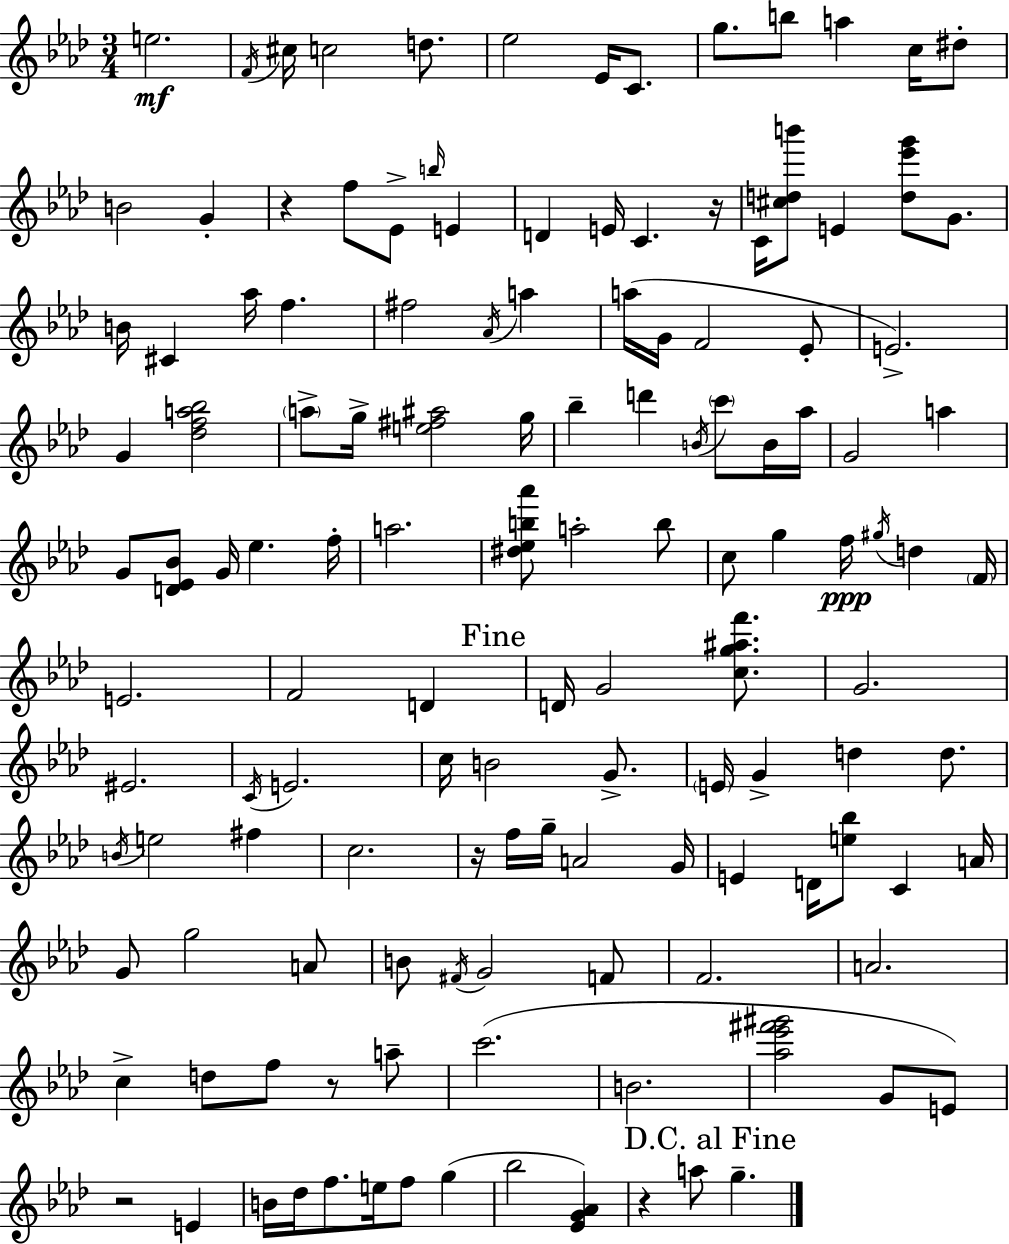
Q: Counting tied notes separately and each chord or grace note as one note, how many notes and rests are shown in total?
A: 133